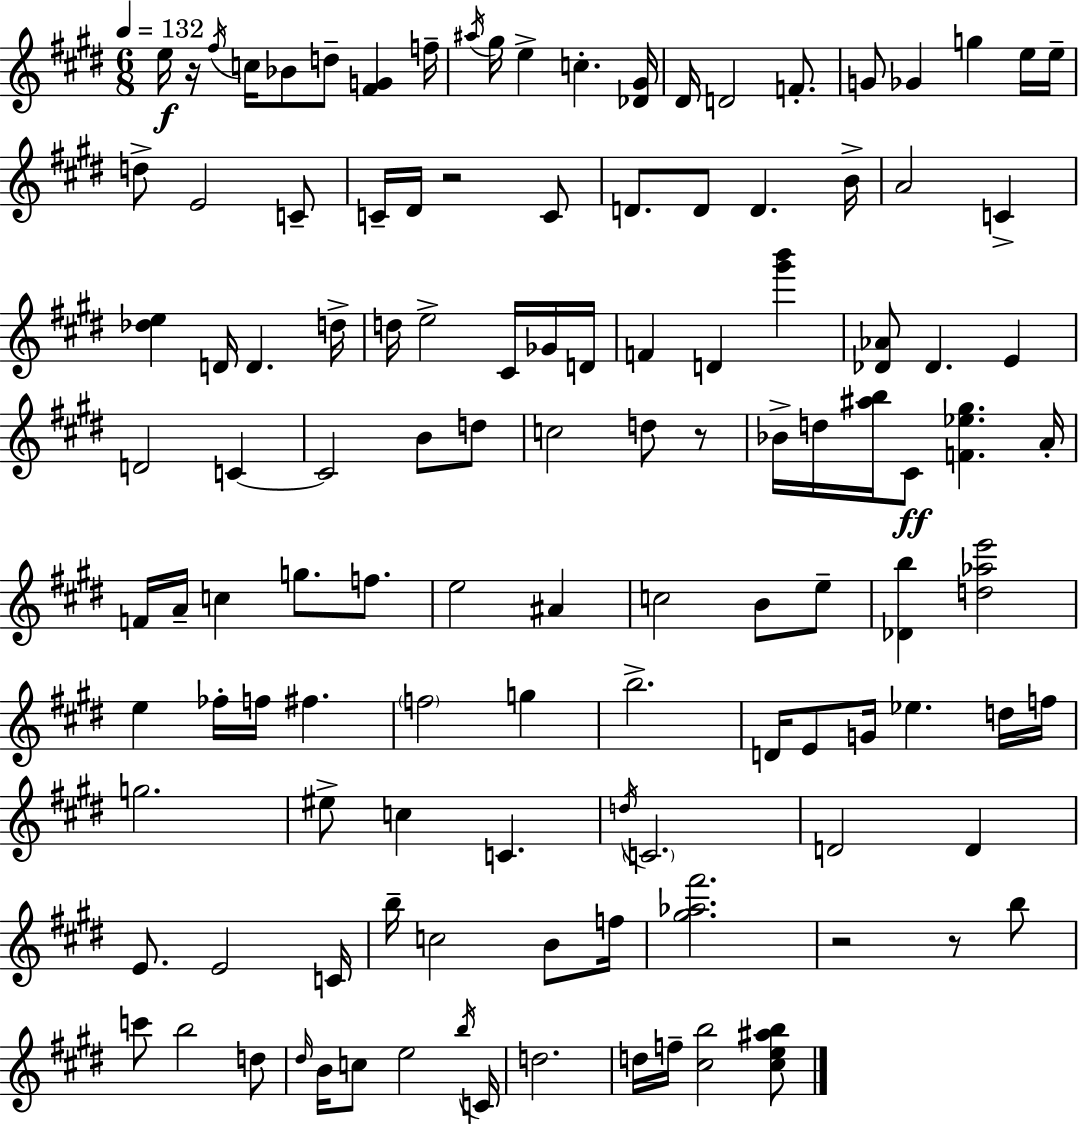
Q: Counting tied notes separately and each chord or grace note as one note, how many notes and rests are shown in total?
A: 121